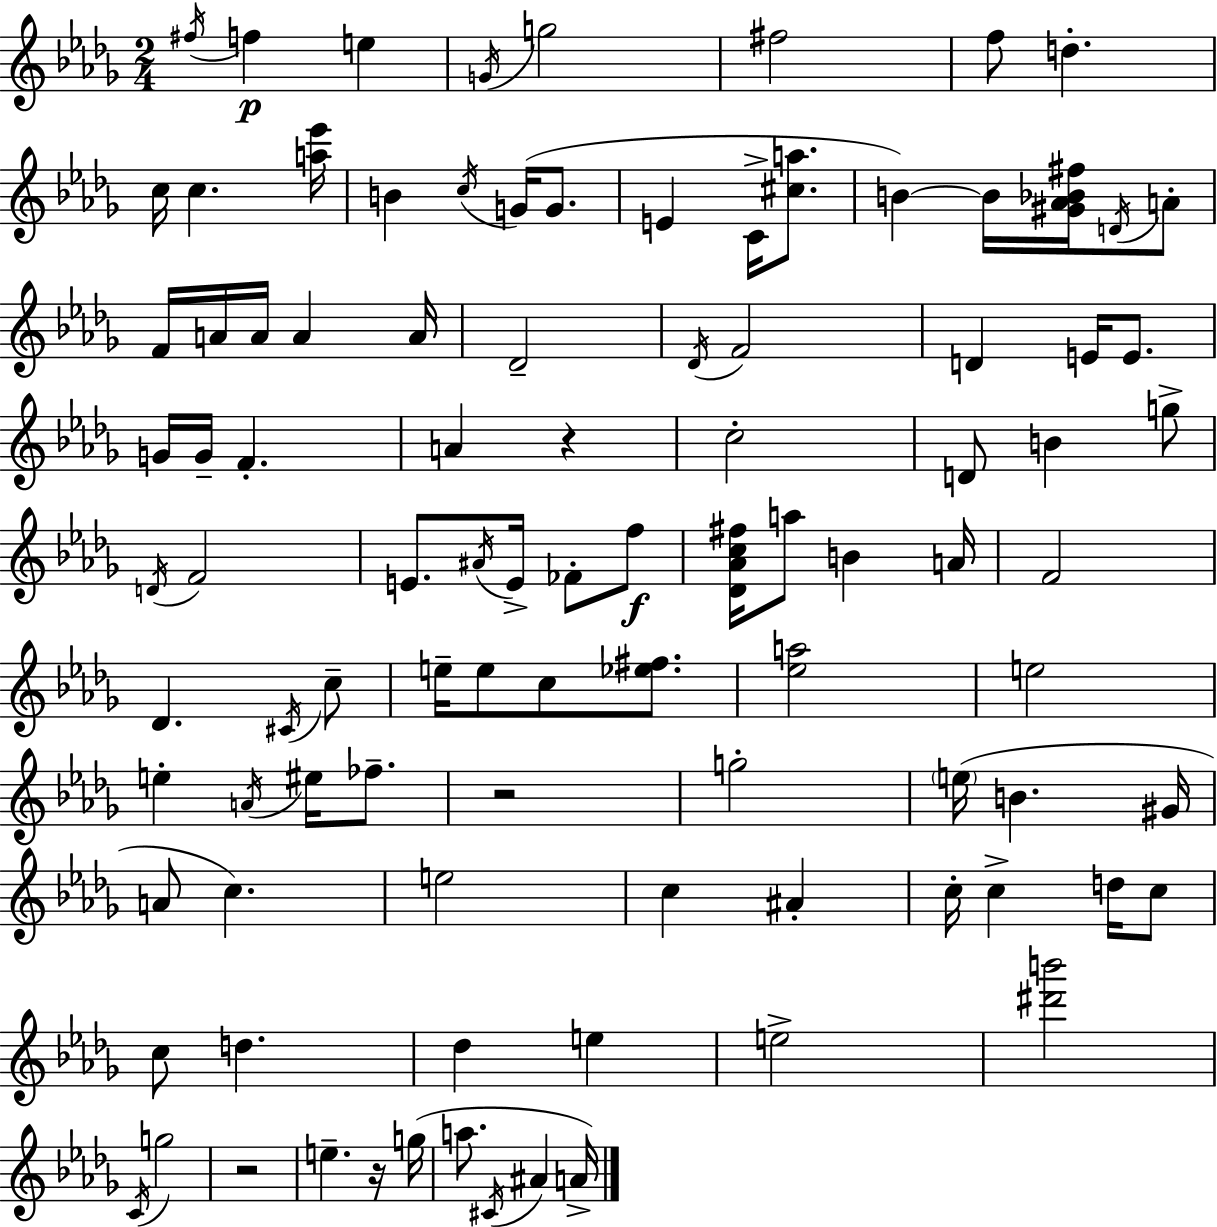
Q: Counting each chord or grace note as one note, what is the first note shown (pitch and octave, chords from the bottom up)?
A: F#5